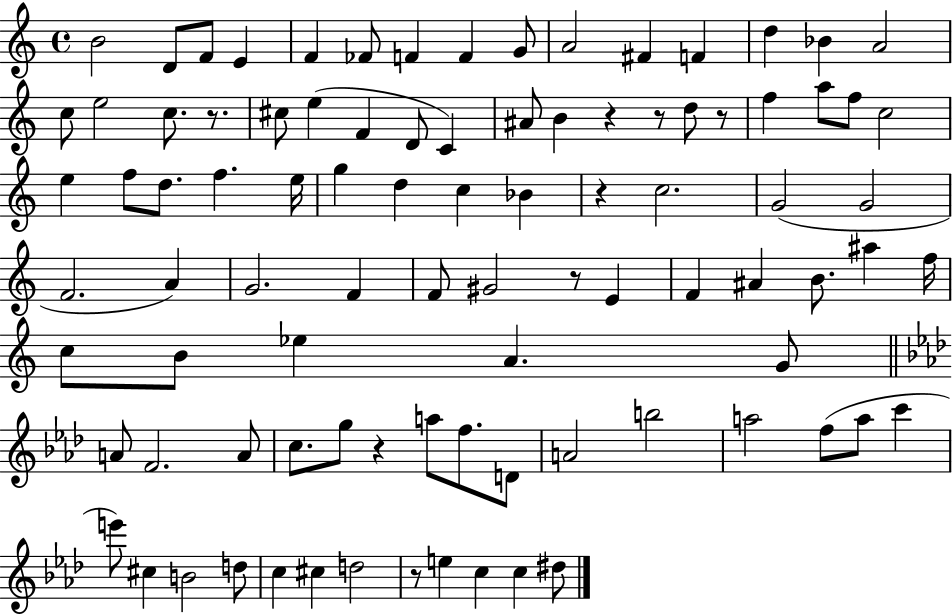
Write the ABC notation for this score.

X:1
T:
M:C
L:1/8
K:C
B4 D F E2 | F2 _F =F2 =F2 G | A4 ^F2 =F2 | d2 _B2 A4 |
c e4 c3/2 z3/2 | ^c (e2 F2 D =C2) | ^A B2 z2 z d z | f2 a f c4 |
e2 f d3/2 f3 e/2 | g2 d2 c2 _B2 | z2 c6 | (G4 G4 |
F6 A2) | G6 F2 | F ^G4 z E2 | F2 ^A2 B3/2 ^a2 f/2 |
c B _e2 A3 G ||
K:Ab
=A F6 =A | c3/2 g z2 =a f3/2 =D | =A4 =b4 | =a4 (f =a c'2 |
=e') ^c2 =B4 =d | c2 ^c2 =d4 | z =e2 c2 c2 ^d |]